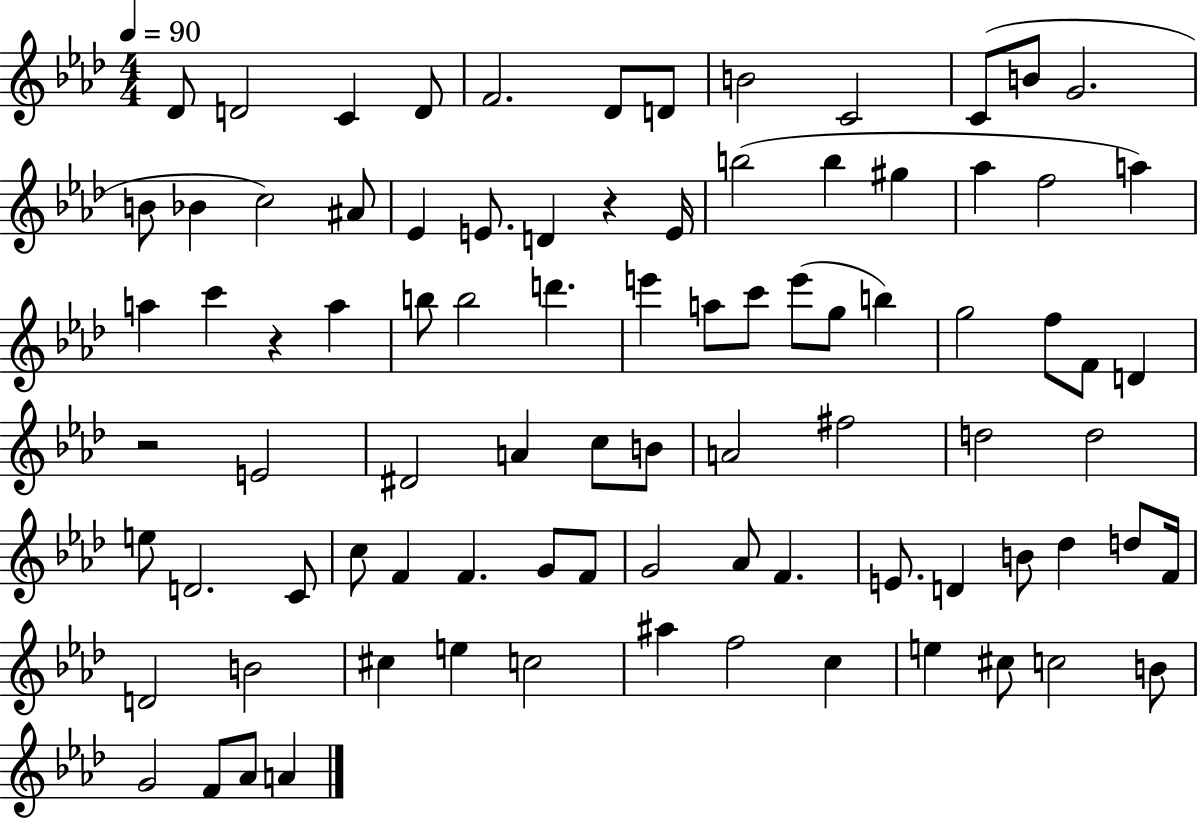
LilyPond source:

{
  \clef treble
  \numericTimeSignature
  \time 4/4
  \key aes \major
  \tempo 4 = 90
  des'8 d'2 c'4 d'8 | f'2. des'8 d'8 | b'2 c'2 | c'8( b'8 g'2. | \break b'8 bes'4 c''2) ais'8 | ees'4 e'8. d'4 r4 e'16 | b''2( b''4 gis''4 | aes''4 f''2 a''4) | \break a''4 c'''4 r4 a''4 | b''8 b''2 d'''4. | e'''4 a''8 c'''8 e'''8( g''8 b''4) | g''2 f''8 f'8 d'4 | \break r2 e'2 | dis'2 a'4 c''8 b'8 | a'2 fis''2 | d''2 d''2 | \break e''8 d'2. c'8 | c''8 f'4 f'4. g'8 f'8 | g'2 aes'8 f'4. | e'8. d'4 b'8 des''4 d''8 f'16 | \break d'2 b'2 | cis''4 e''4 c''2 | ais''4 f''2 c''4 | e''4 cis''8 c''2 b'8 | \break g'2 f'8 aes'8 a'4 | \bar "|."
}